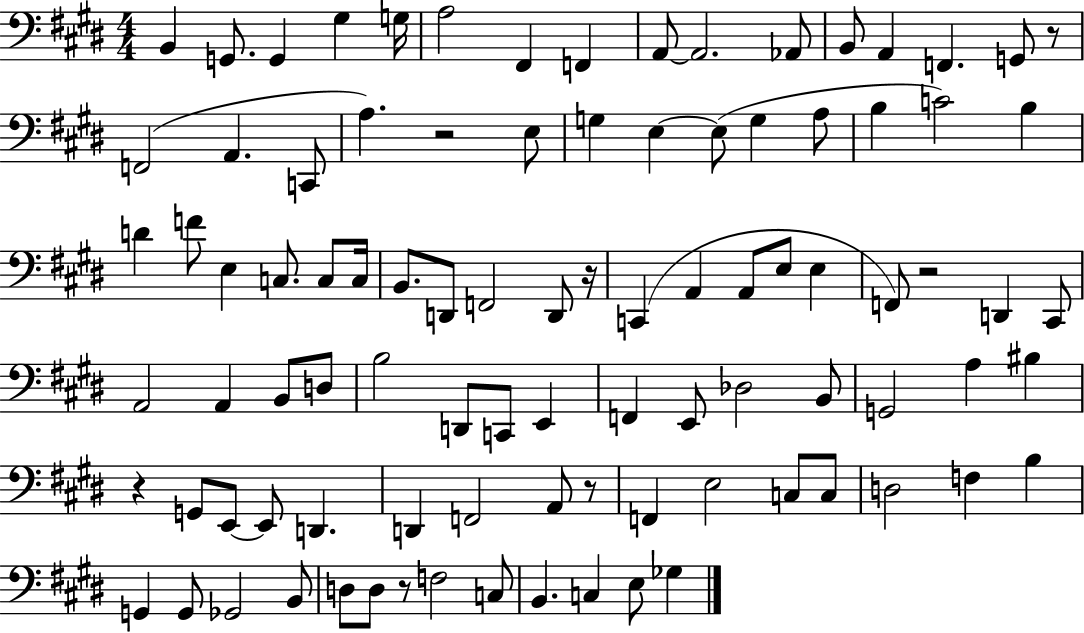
{
  \clef bass
  \numericTimeSignature
  \time 4/4
  \key e \major
  b,4 g,8. g,4 gis4 g16 | a2 fis,4 f,4 | a,8~ a,2. aes,8 | b,8 a,4 f,4. g,8 r8 | \break f,2( a,4. c,8 | a4.) r2 e8 | g4 e4~ e8( g4 a8 | b4 c'2) b4 | \break d'4 f'8 e4 c8. c8 c16 | b,8. d,8 f,2 d,8 r16 | c,4( a,4 a,8 e8 e4 | f,8) r2 d,4 cis,8 | \break a,2 a,4 b,8 d8 | b2 d,8 c,8 e,4 | f,4 e,8 des2 b,8 | g,2 a4 bis4 | \break r4 g,8 e,8~ e,8 d,4. | d,4 f,2 a,8 r8 | f,4 e2 c8 c8 | d2 f4 b4 | \break g,4 g,8 ges,2 b,8 | d8 d8 r8 f2 c8 | b,4. c4 e8 ges4 | \bar "|."
}